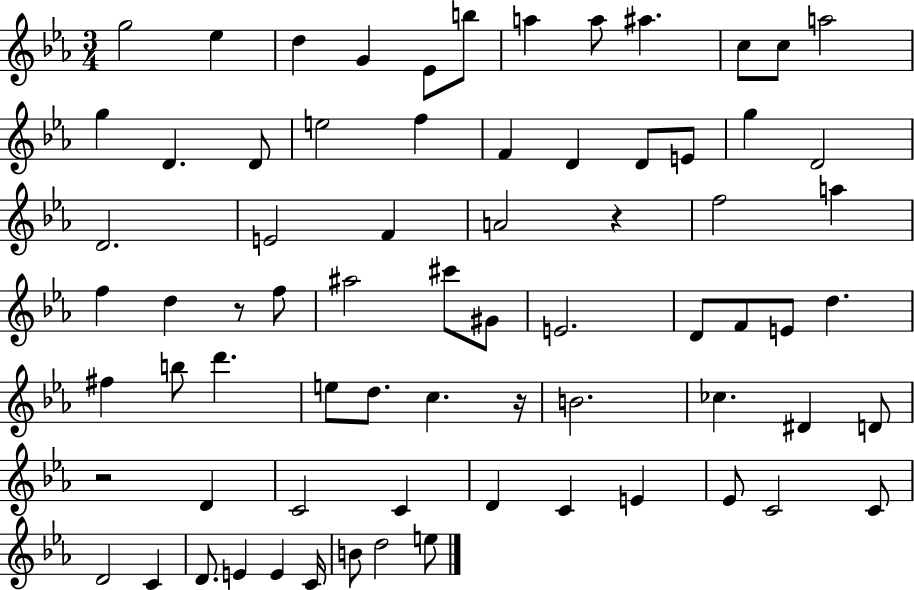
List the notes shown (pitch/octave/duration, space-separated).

G5/h Eb5/q D5/q G4/q Eb4/e B5/e A5/q A5/e A#5/q. C5/e C5/e A5/h G5/q D4/q. D4/e E5/h F5/q F4/q D4/q D4/e E4/e G5/q D4/h D4/h. E4/h F4/q A4/h R/q F5/h A5/q F5/q D5/q R/e F5/e A#5/h C#6/e G#4/e E4/h. D4/e F4/e E4/e D5/q. F#5/q B5/e D6/q. E5/e D5/e. C5/q. R/s B4/h. Cb5/q. D#4/q D4/e R/h D4/q C4/h C4/q D4/q C4/q E4/q Eb4/e C4/h C4/e D4/h C4/q D4/e. E4/q E4/q C4/s B4/e D5/h E5/e